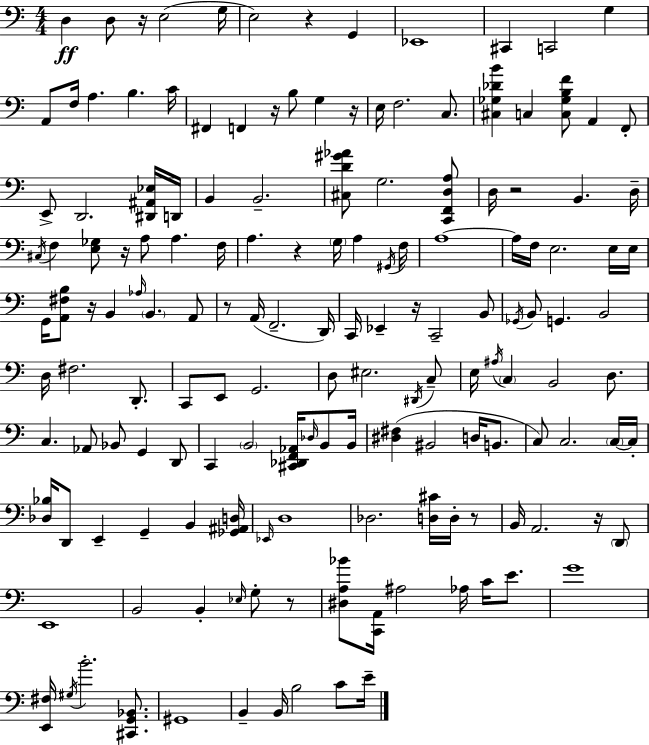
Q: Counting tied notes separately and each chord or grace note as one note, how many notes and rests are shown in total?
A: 156